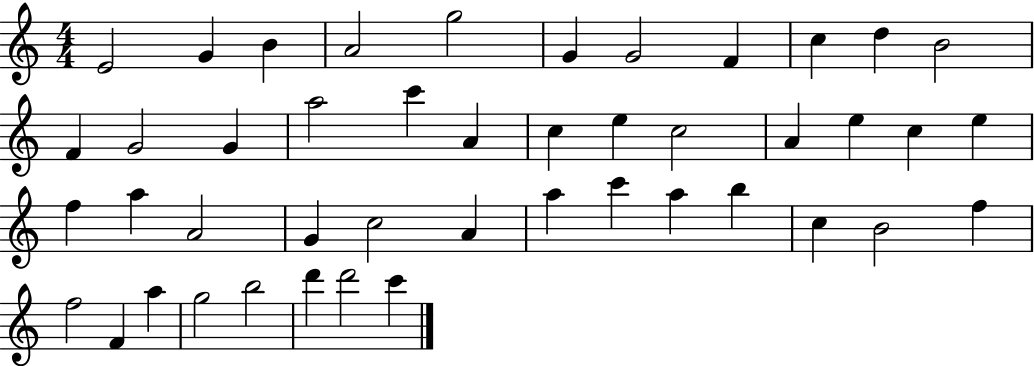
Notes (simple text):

E4/h G4/q B4/q A4/h G5/h G4/q G4/h F4/q C5/q D5/q B4/h F4/q G4/h G4/q A5/h C6/q A4/q C5/q E5/q C5/h A4/q E5/q C5/q E5/q F5/q A5/q A4/h G4/q C5/h A4/q A5/q C6/q A5/q B5/q C5/q B4/h F5/q F5/h F4/q A5/q G5/h B5/h D6/q D6/h C6/q